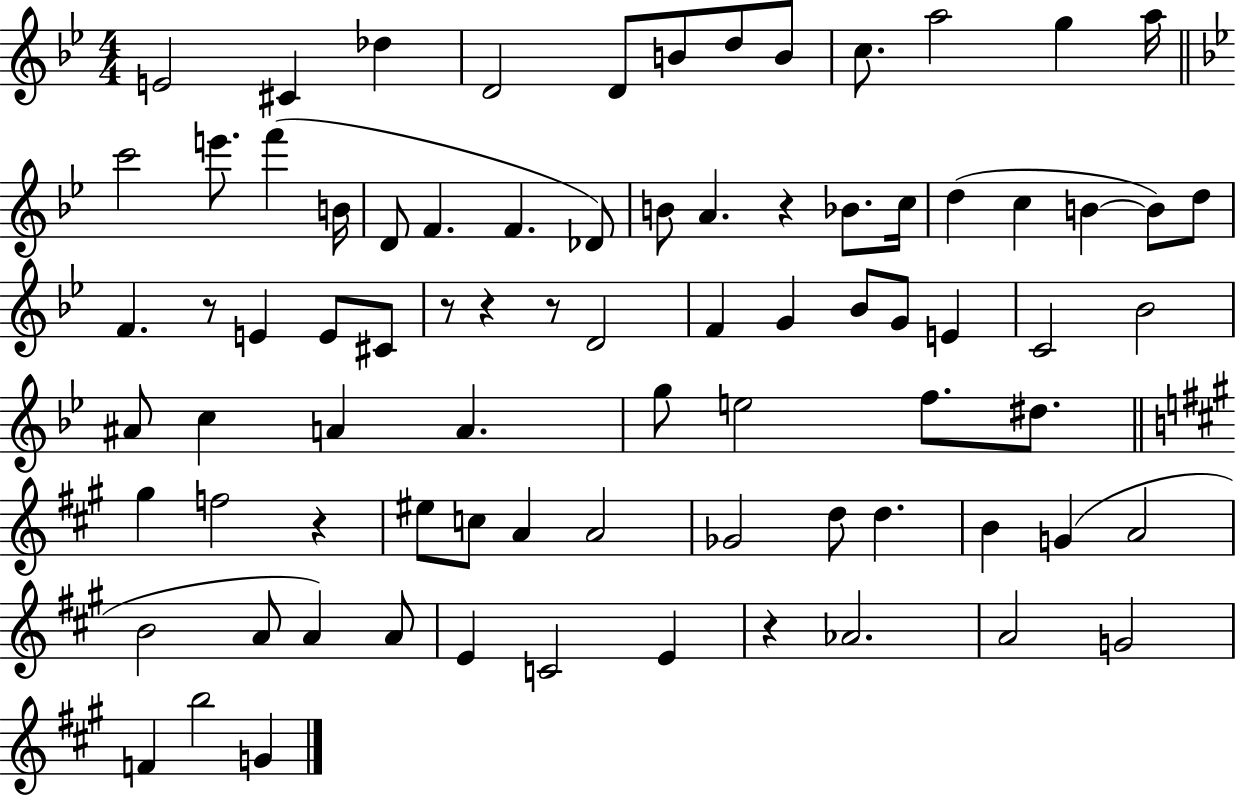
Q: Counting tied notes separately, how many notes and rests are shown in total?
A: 81